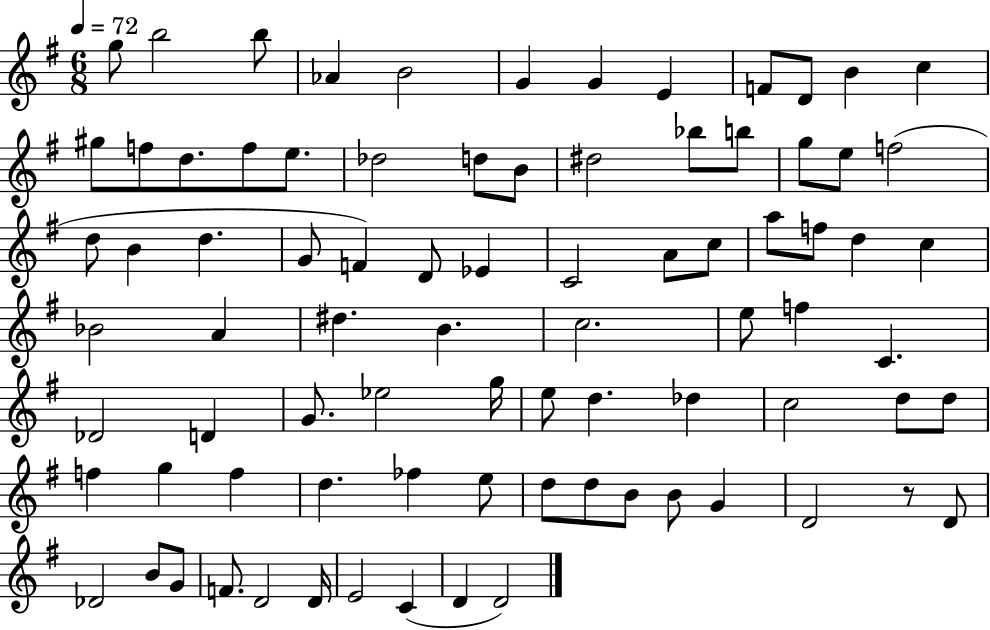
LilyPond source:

{
  \clef treble
  \numericTimeSignature
  \time 6/8
  \key g \major
  \tempo 4 = 72
  g''8 b''2 b''8 | aes'4 b'2 | g'4 g'4 e'4 | f'8 d'8 b'4 c''4 | \break gis''8 f''8 d''8. f''8 e''8. | des''2 d''8 b'8 | dis''2 bes''8 b''8 | g''8 e''8 f''2( | \break d''8 b'4 d''4. | g'8 f'4) d'8 ees'4 | c'2 a'8 c''8 | a''8 f''8 d''4 c''4 | \break bes'2 a'4 | dis''4. b'4. | c''2. | e''8 f''4 c'4. | \break des'2 d'4 | g'8. ees''2 g''16 | e''8 d''4. des''4 | c''2 d''8 d''8 | \break f''4 g''4 f''4 | d''4. fes''4 e''8 | d''8 d''8 b'8 b'8 g'4 | d'2 r8 d'8 | \break des'2 b'8 g'8 | f'8. d'2 d'16 | e'2 c'4( | d'4 d'2) | \break \bar "|."
}